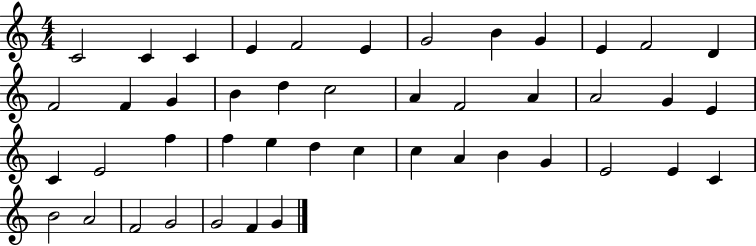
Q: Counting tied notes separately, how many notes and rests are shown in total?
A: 45